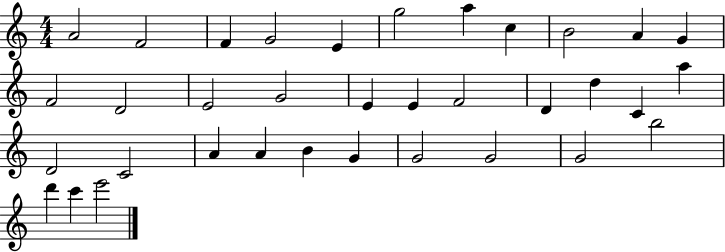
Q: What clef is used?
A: treble